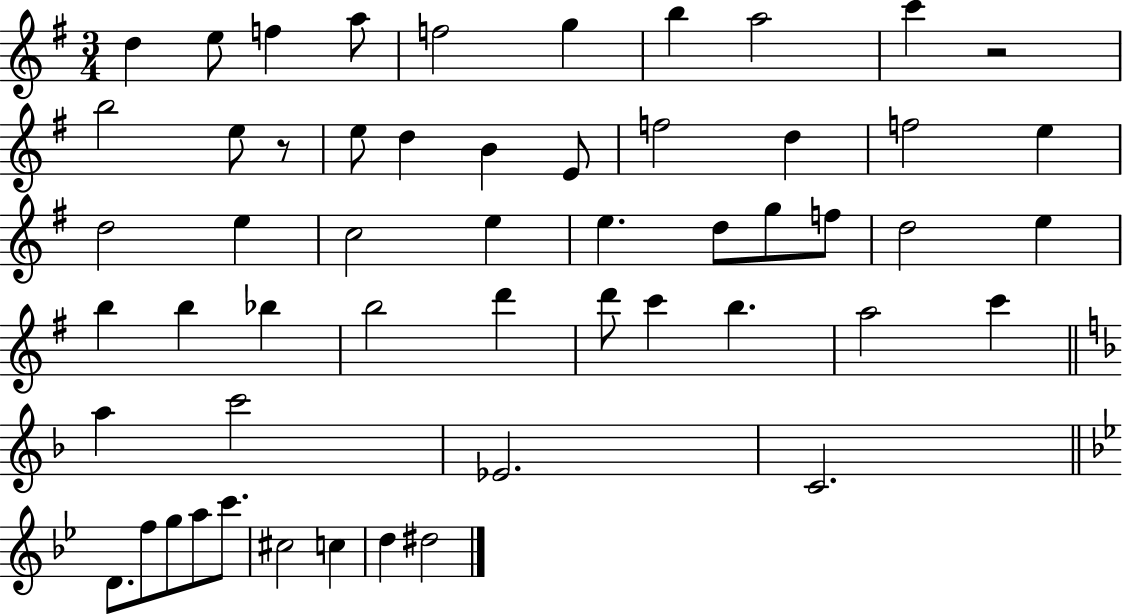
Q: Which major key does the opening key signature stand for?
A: G major